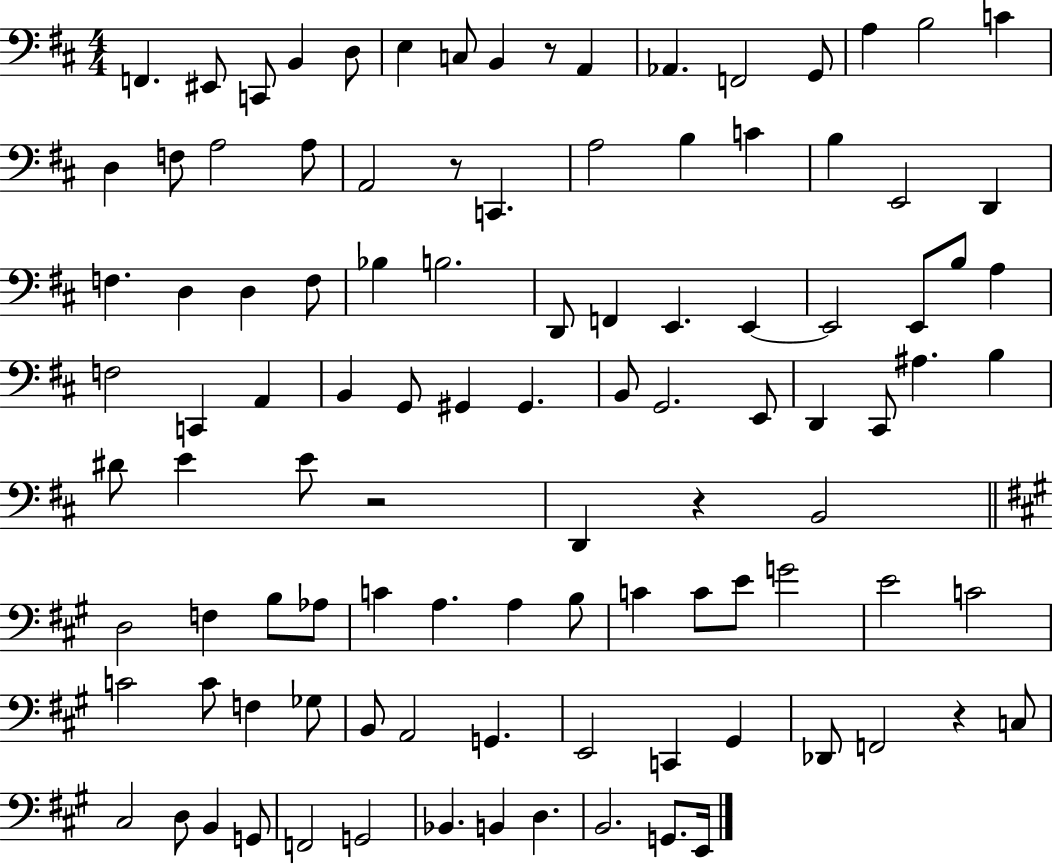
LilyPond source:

{
  \clef bass
  \numericTimeSignature
  \time 4/4
  \key d \major
  f,4. eis,8 c,8 b,4 d8 | e4 c8 b,4 r8 a,4 | aes,4. f,2 g,8 | a4 b2 c'4 | \break d4 f8 a2 a8 | a,2 r8 c,4. | a2 b4 c'4 | b4 e,2 d,4 | \break f4. d4 d4 f8 | bes4 b2. | d,8 f,4 e,4. e,4~ | e,2 e,8 b8 a4 | \break f2 c,4 a,4 | b,4 g,8 gis,4 gis,4. | b,8 g,2. e,8 | d,4 cis,8 ais4. b4 | \break dis'8 e'4 e'8 r2 | d,4 r4 b,2 | \bar "||" \break \key a \major d2 f4 b8 aes8 | c'4 a4. a4 b8 | c'4 c'8 e'8 g'2 | e'2 c'2 | \break c'2 c'8 f4 ges8 | b,8 a,2 g,4. | e,2 c,4 gis,4 | des,8 f,2 r4 c8 | \break cis2 d8 b,4 g,8 | f,2 g,2 | bes,4. b,4 d4. | b,2. g,8. e,16 | \break \bar "|."
}